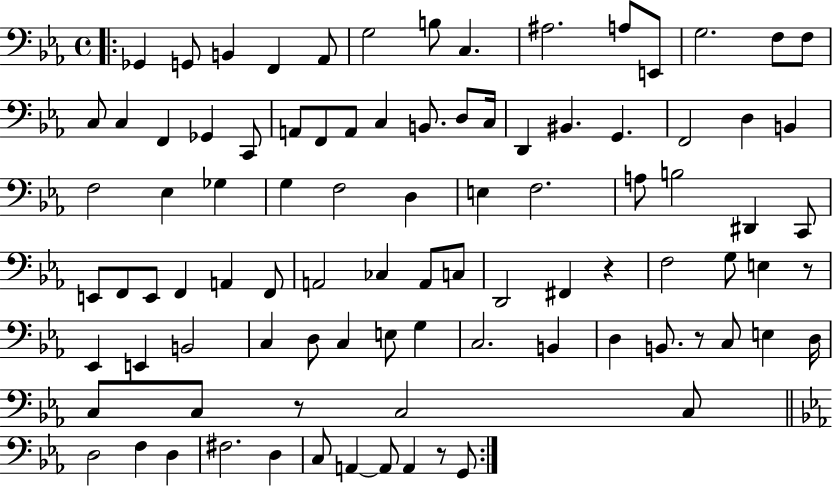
Gb2/q G2/e B2/q F2/q Ab2/e G3/h B3/e C3/q. A#3/h. A3/e E2/e G3/h. F3/e F3/e C3/e C3/q F2/q Gb2/q C2/e A2/e F2/e A2/e C3/q B2/e. D3/e C3/s D2/q B#2/q. G2/q. F2/h D3/q B2/q F3/h Eb3/q Gb3/q G3/q F3/h D3/q E3/q F3/h. A3/e B3/h D#2/q C2/e E2/e F2/e E2/e F2/q A2/q F2/e A2/h Cb3/q A2/e C3/e D2/h F#2/q R/q F3/h G3/e E3/q R/e Eb2/q E2/q B2/h C3/q D3/e C3/q E3/e G3/q C3/h. B2/q D3/q B2/e. R/e C3/e E3/q D3/s C3/e C3/e R/e C3/h C3/e D3/h F3/q D3/q F#3/h. D3/q C3/e A2/q A2/e A2/q R/e G2/e